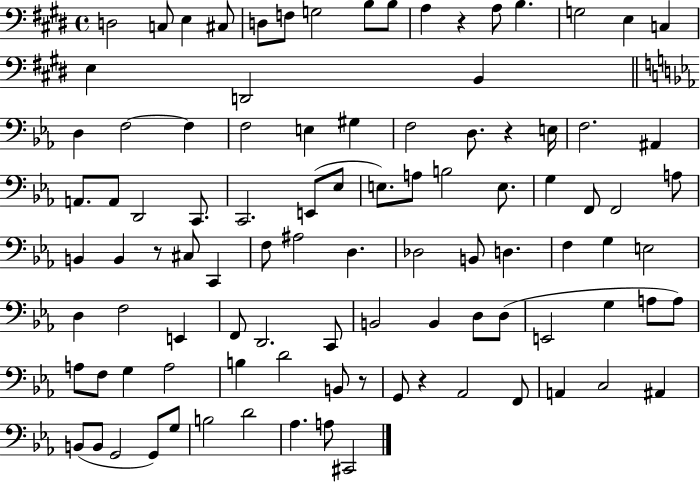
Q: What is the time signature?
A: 4/4